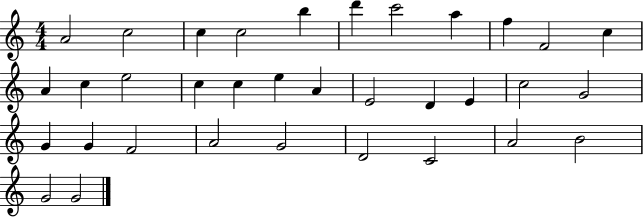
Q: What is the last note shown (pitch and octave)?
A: G4